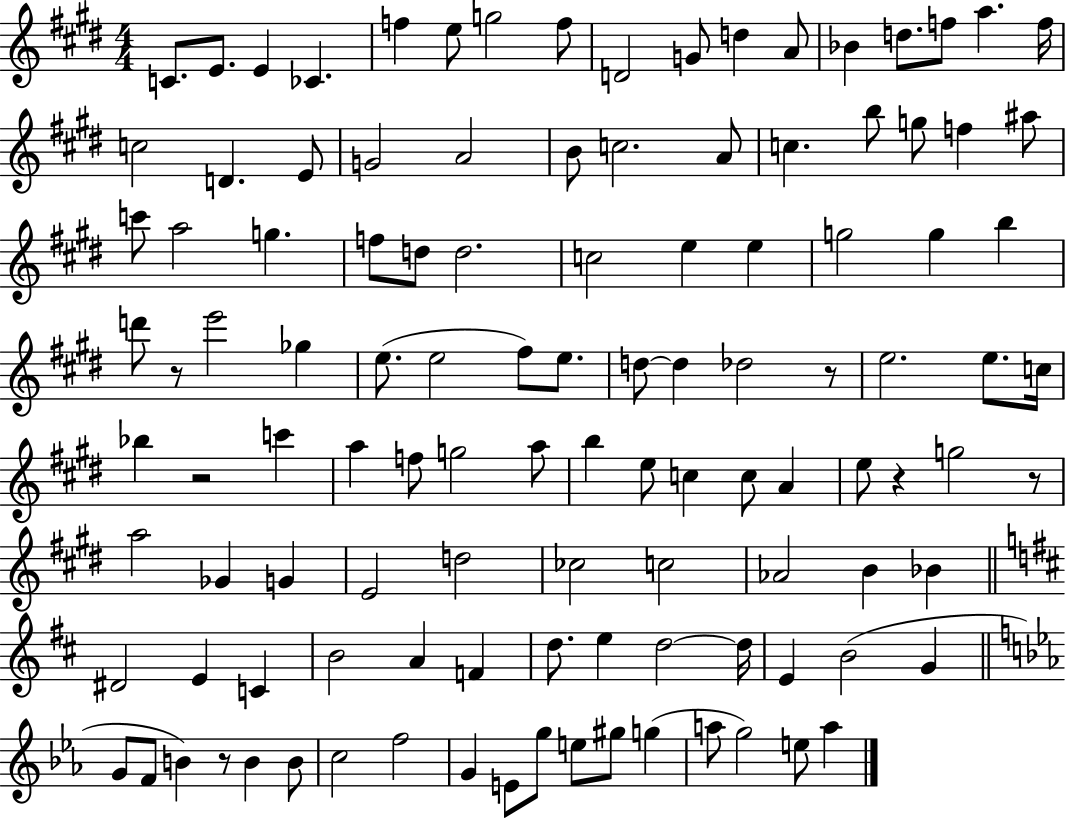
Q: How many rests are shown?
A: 6